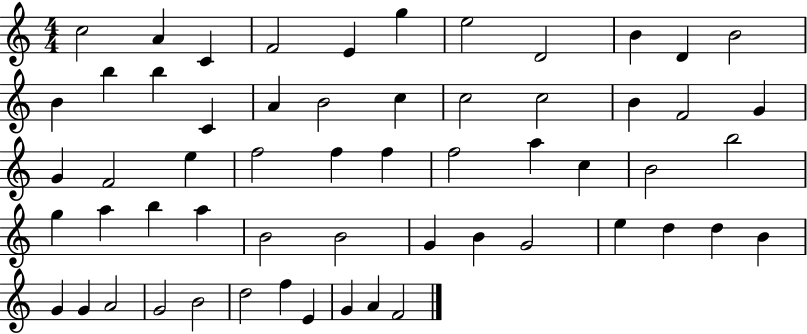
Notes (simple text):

C5/h A4/q C4/q F4/h E4/q G5/q E5/h D4/h B4/q D4/q B4/h B4/q B5/q B5/q C4/q A4/q B4/h C5/q C5/h C5/h B4/q F4/h G4/q G4/q F4/h E5/q F5/h F5/q F5/q F5/h A5/q C5/q B4/h B5/h G5/q A5/q B5/q A5/q B4/h B4/h G4/q B4/q G4/h E5/q D5/q D5/q B4/q G4/q G4/q A4/h G4/h B4/h D5/h F5/q E4/q G4/q A4/q F4/h